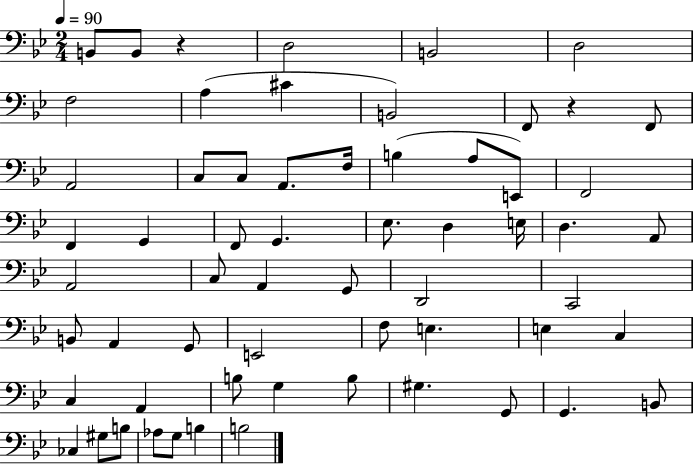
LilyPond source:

{
  \clef bass
  \numericTimeSignature
  \time 2/4
  \key bes \major
  \tempo 4 = 90
  b,8 b,8 r4 | d2 | b,2 | d2 | \break f2 | a4( cis'4 | b,2) | f,8 r4 f,8 | \break a,2 | c8 c8 a,8. f16 | b4( a8 e,8) | f,2 | \break f,4 g,4 | f,8 g,4. | ees8. d4 e16 | d4. a,8 | \break a,2 | c8 a,4 g,8 | d,2 | c,2 | \break b,8 a,4 g,8 | e,2 | f8 e4. | e4 c4 | \break c4 a,4 | b8 g4 b8 | gis4. g,8 | g,4. b,8 | \break ces4 gis8 b8 | aes8 g8 b4 | b2 | \bar "|."
}